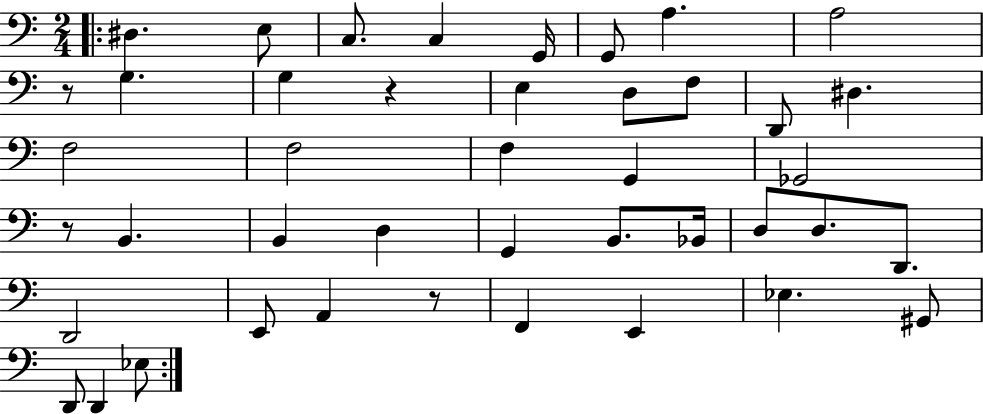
D#3/q. E3/e C3/e. C3/q G2/s G2/e A3/q. A3/h R/e G3/q. G3/q R/q E3/q D3/e F3/e D2/e D#3/q. F3/h F3/h F3/q G2/q Gb2/h R/e B2/q. B2/q D3/q G2/q B2/e. Bb2/s D3/e D3/e. D2/e. D2/h E2/e A2/q R/e F2/q E2/q Eb3/q. G#2/e D2/e D2/q Eb3/e